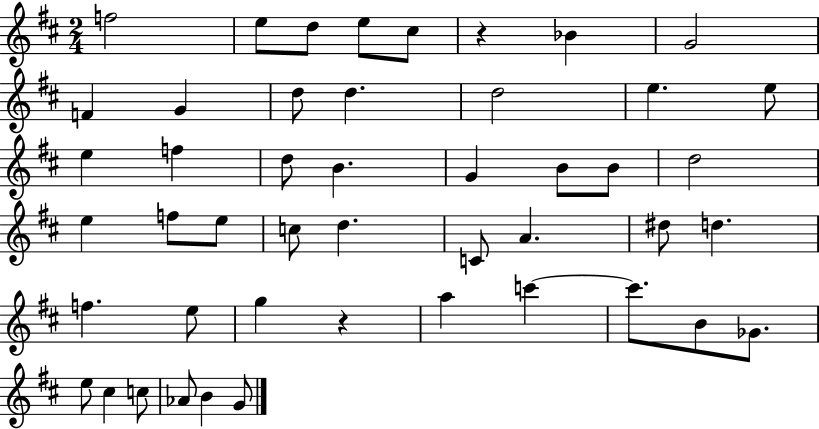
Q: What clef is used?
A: treble